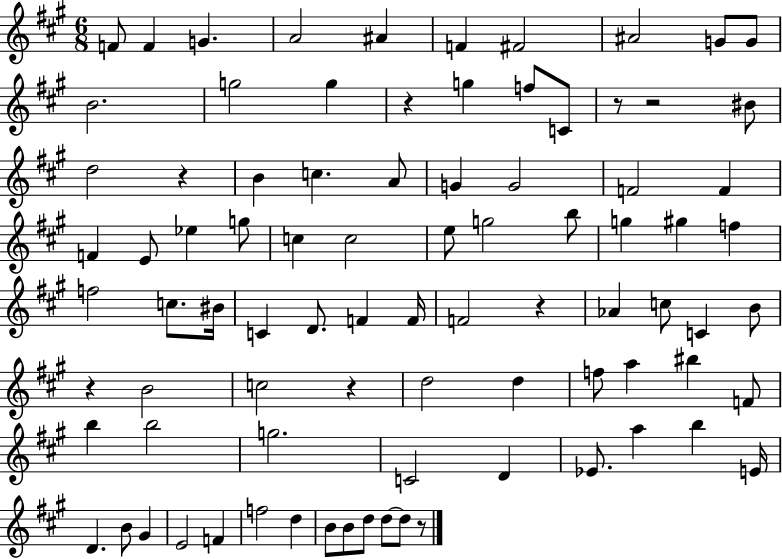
X:1
T:
M:6/8
L:1/8
K:A
=F =F2 =G3 | A4 ^A2 | =F2 ^F4 | ^A4 =G =G |
B6 | =g4 =g2 | z2 =g2 =f =C | z z4 ^B |
d4 z2 | B2 =c3 A | =G2 =G4 | =F4 =F2 |
=F2 E _e2 =g | =c2 =c4 | e =g4 b | =g2 ^g2 =f2 |
=f4 =c3/2 ^B/2 | =C2 D3/2 =F2 =F/2 | =F4 z2 | _A2 =c =C2 B |
z2 B4 | =c4 z2 | d4 d2 | =f a2 ^b2 =F |
b2 b4 | =g6 | =C4 D2 | _E3/2 a2 b2 =E/2 |
D3 B G2 | E4 =F2 | =f4 d2 | B B d d- d z |]